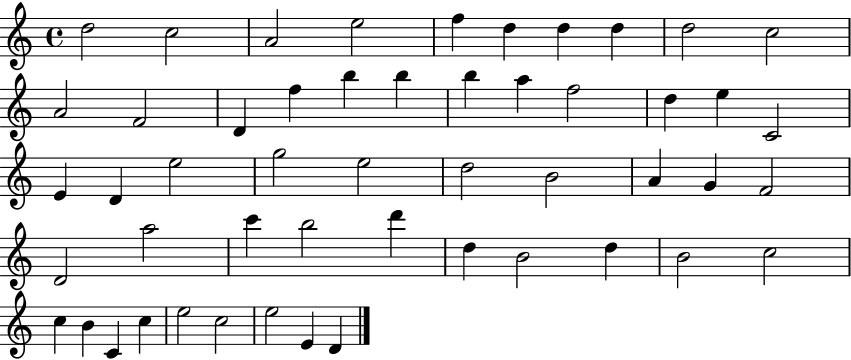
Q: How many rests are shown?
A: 0